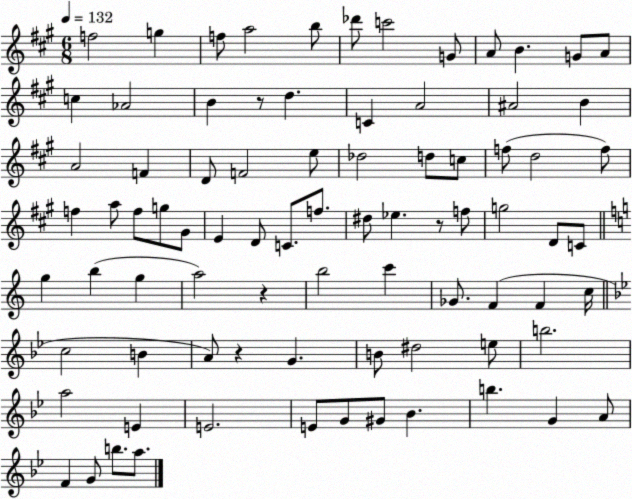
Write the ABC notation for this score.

X:1
T:
M:6/8
L:1/8
Q:1/4=132
K:A
=f4 =g2 | =f a4 b | _d' =c'4 =G | A B3 =G A |
=c2 _A4 | B2 z d3 | =C2 A4 | ^A4 B2 |
A4 =F2 | D =F4 e | _d4 =d =c | (=f d4 =f) |
=f2 a =f =g ^G | E2 D =C3/2 =f3/2 | ^d _e3 z =f | =g4 D =C ||
K:Am
g2 (b2 g2 | a4) z2 | b4 c'2 | _G3/2 (F2 F2 c/2 ||
K:Bb
c4 =B2 | A) z2 G3 | =B ^d4 =e | =b6 |
a4 =E2 | =E6 | =E G ^G B3 | =b3 G2 A |
F2 G =b3/2 a3/2 |]